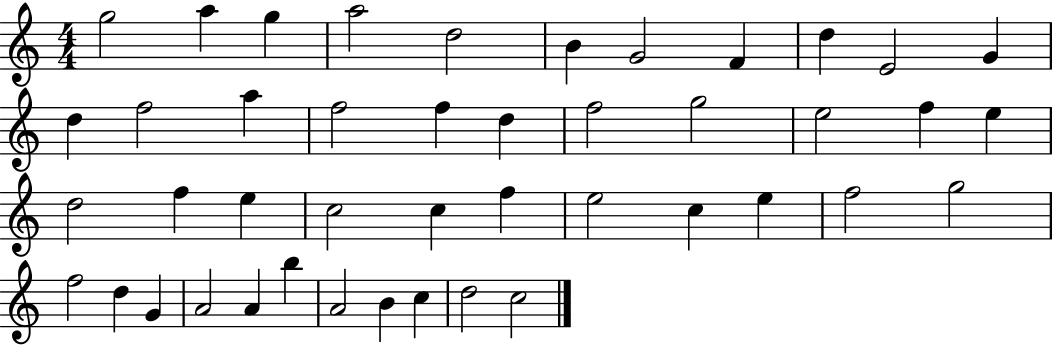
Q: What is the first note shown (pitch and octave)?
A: G5